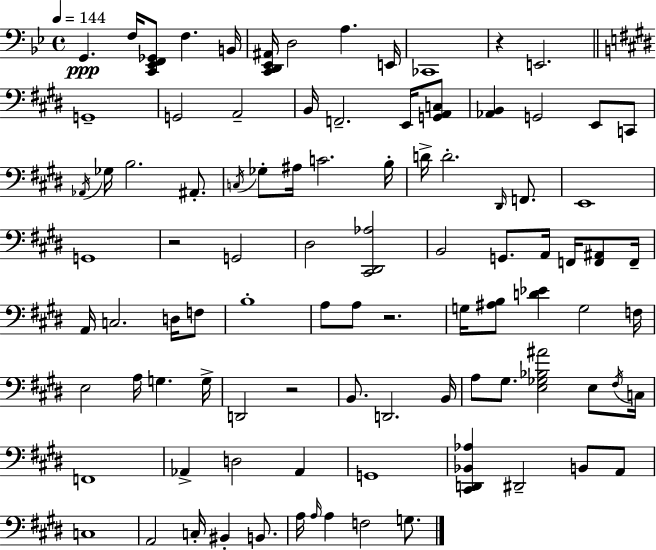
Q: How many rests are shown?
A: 4